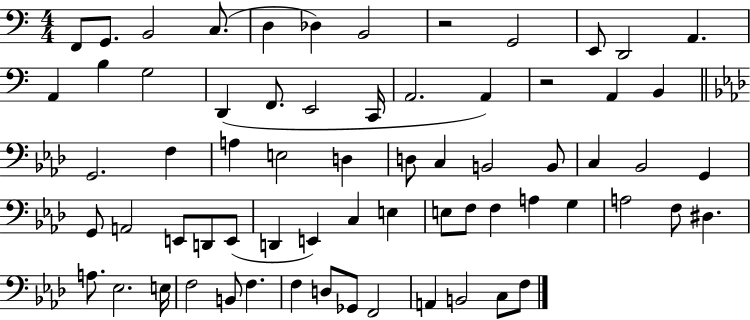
X:1
T:
M:4/4
L:1/8
K:C clef=bass
F,, G,,3/2 B,,4 (C,3/2 | D,2 _D,2) B,,4 | z4 G,,4 | E,, D,,4 A,,3 |
A,,2 B,2 G,4 | (D,,2 F,,3/2 E,,4 C,,/2 | A,,6 A,,2) | z4 A,,2 B,,2 ||
K:Ab clef=bass
G,,6 F,2 | =A,2 =E,4 =D,2 | =D, C,2 =B,,4 =B,, | C,2 B,,4 G,,2 |
G,, =A,,4 =E,, =D,, (=E,, | =D,,2 =E,,2) C,2 =E,2 | =E, F, F,2 =A,2 G,2 | =A,4 F, ^D,3 |
=A,3/2 E,6 =E,/2 | F,4 =B,, F,3 | F,2 =D, _G,, F,,4 | =A,,2 =B,,4 C, F, |]